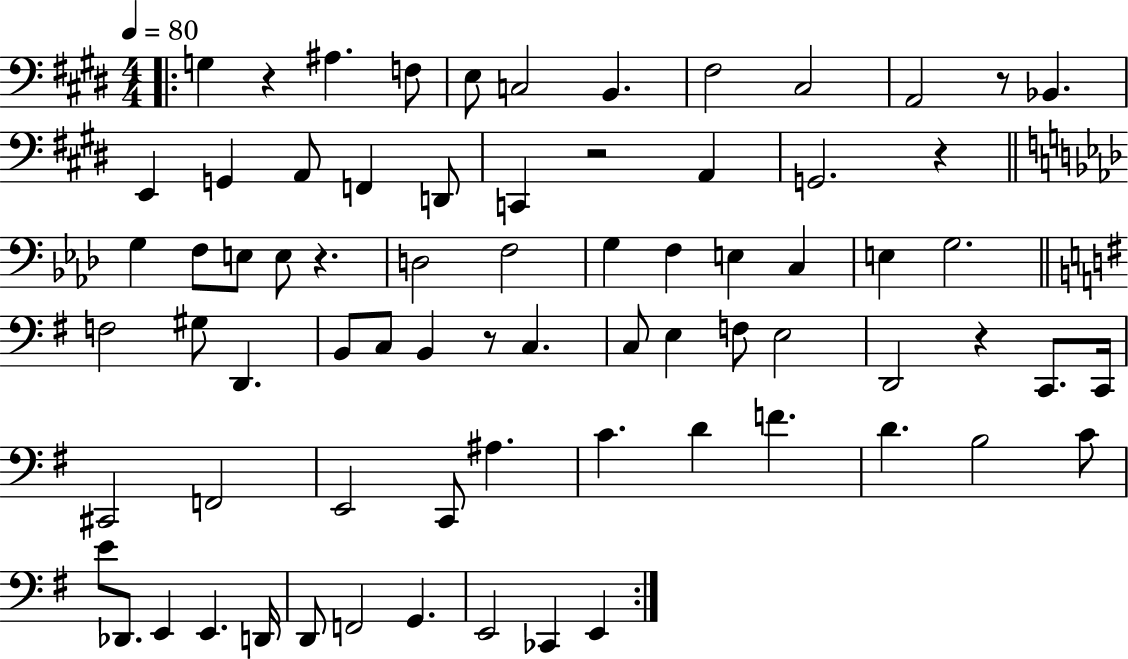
G3/q R/q A#3/q. F3/e E3/e C3/h B2/q. F#3/h C#3/h A2/h R/e Bb2/q. E2/q G2/q A2/e F2/q D2/e C2/q R/h A2/q G2/h. R/q G3/q F3/e E3/e E3/e R/q. D3/h F3/h G3/q F3/q E3/q C3/q E3/q G3/h. F3/h G#3/e D2/q. B2/e C3/e B2/q R/e C3/q. C3/e E3/q F3/e E3/h D2/h R/q C2/e. C2/s C#2/h F2/h E2/h C2/e A#3/q. C4/q. D4/q F4/q. D4/q. B3/h C4/e E4/e Db2/e. E2/q E2/q. D2/s D2/e F2/h G2/q. E2/h Cb2/q E2/q